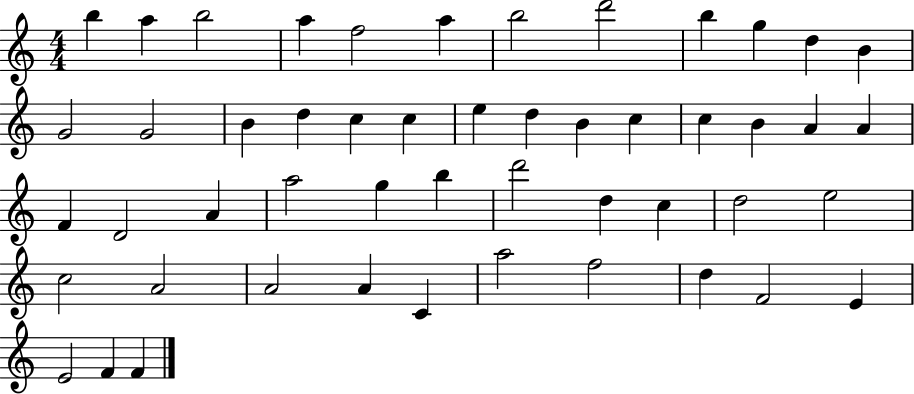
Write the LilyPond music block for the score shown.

{
  \clef treble
  \numericTimeSignature
  \time 4/4
  \key c \major
  b''4 a''4 b''2 | a''4 f''2 a''4 | b''2 d'''2 | b''4 g''4 d''4 b'4 | \break g'2 g'2 | b'4 d''4 c''4 c''4 | e''4 d''4 b'4 c''4 | c''4 b'4 a'4 a'4 | \break f'4 d'2 a'4 | a''2 g''4 b''4 | d'''2 d''4 c''4 | d''2 e''2 | \break c''2 a'2 | a'2 a'4 c'4 | a''2 f''2 | d''4 f'2 e'4 | \break e'2 f'4 f'4 | \bar "|."
}